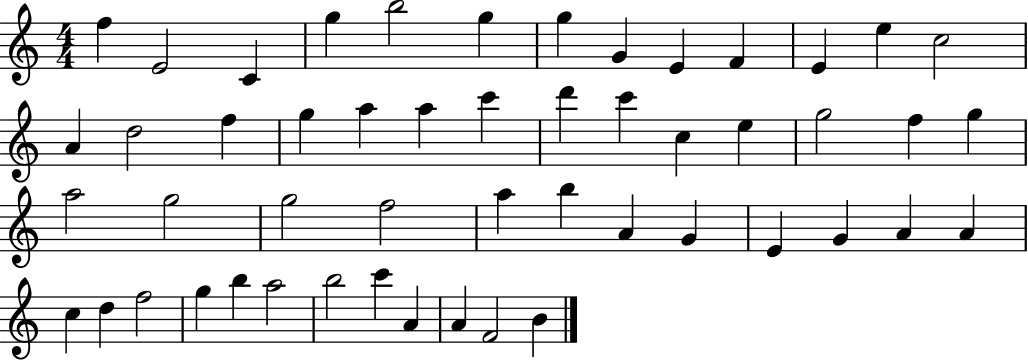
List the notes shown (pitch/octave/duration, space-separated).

F5/q E4/h C4/q G5/q B5/h G5/q G5/q G4/q E4/q F4/q E4/q E5/q C5/h A4/q D5/h F5/q G5/q A5/q A5/q C6/q D6/q C6/q C5/q E5/q G5/h F5/q G5/q A5/h G5/h G5/h F5/h A5/q B5/q A4/q G4/q E4/q G4/q A4/q A4/q C5/q D5/q F5/h G5/q B5/q A5/h B5/h C6/q A4/q A4/q F4/h B4/q